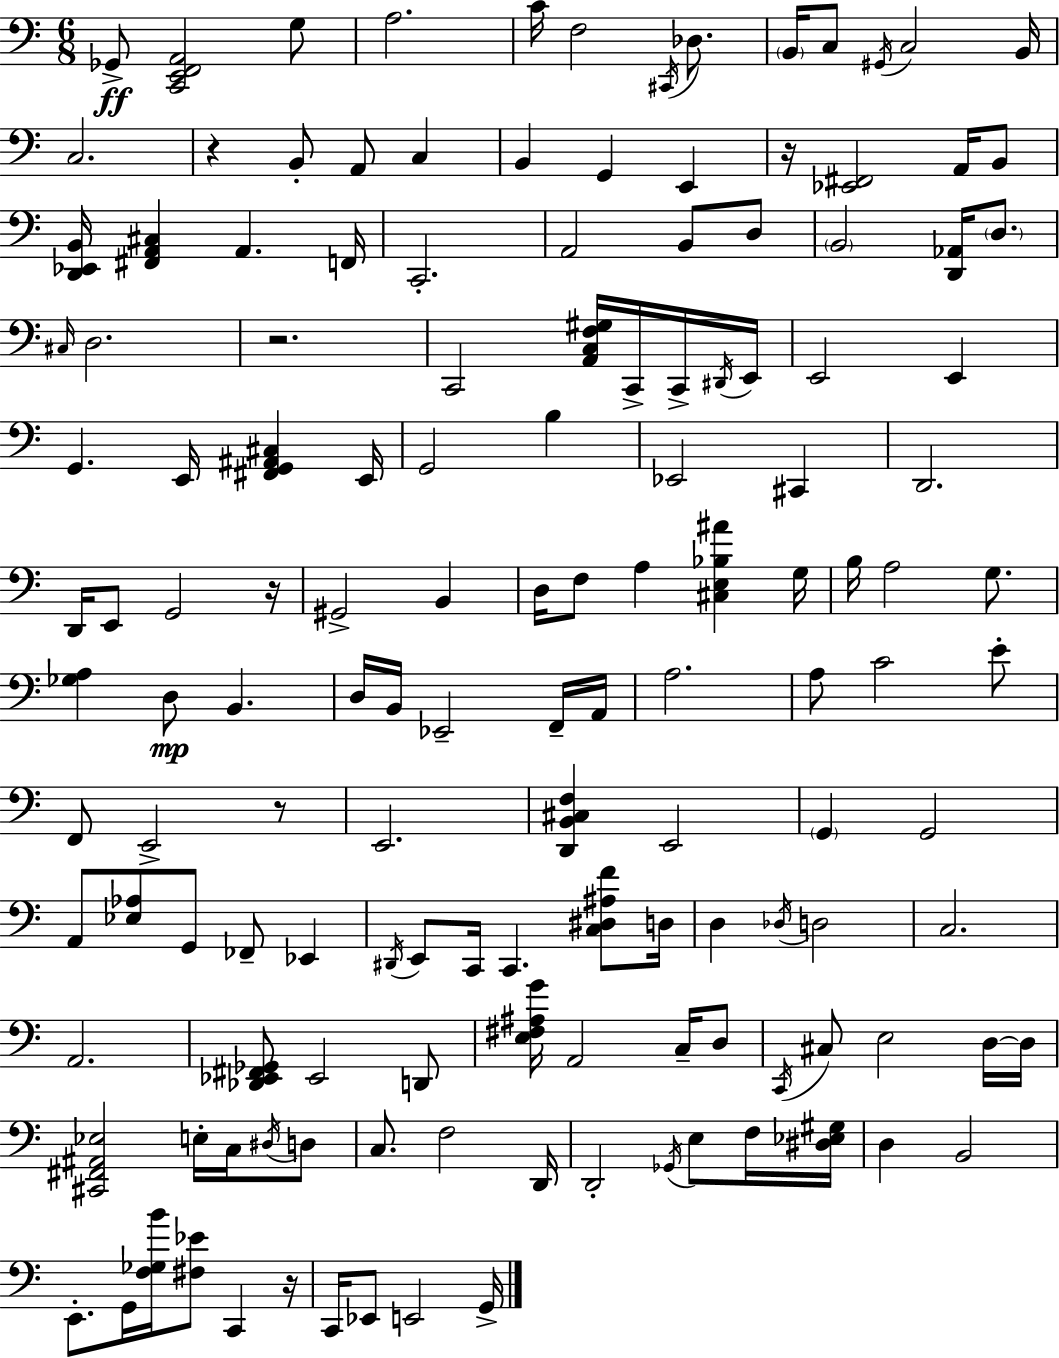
{
  \clef bass
  \numericTimeSignature
  \time 6/8
  \key a \minor
  ges,8->\ff <c, e, f, a,>2 g8 | a2. | c'16 f2 \acciaccatura { cis,16 } des8. | \parenthesize b,16 c8 \acciaccatura { gis,16 } c2 b,16 | \break c2. | r4 b,8-. a,8 c4 | b,4 g,4 e,4 | r16 <ees, fis,>2 a,16 b,8 | \break <d, ees, b,>16 <fis, a, cis>4 a,4. f,16 | c,2.-. | a,2 b,8 d8 | \parenthesize b,2 <d, aes,>16 \parenthesize d8. | \break \grace { cis16 } d2. | r2. | c,2 <a, c f gis>16 c,16-> c,16-> \acciaccatura { dis,16 } e,16 | e,2 e,4 | \break g,4. e,16 <fis, g, ais, cis>4 e,16 | g,2 b4 | ees,2 cis,4 | d,2. | \break d,16 e,8 g,2 r16 | gis,2-> b,4 | d16 f8 a4 <cis e bes ais'>4 g16 | b16 a2 g8. | \break <ges a>4 d8\mp b,4. | d16 b,16 ees,2-- f,16-- a,16 | a2. | a8 c'2 e'8-. | \break f,8 e,2-> r8 | e,2. | <d, b, cis f>4 e,2 | \parenthesize g,4 g,2 | \break a,8 <ees aes>8 g,8 fes,8-- ees,4 | \acciaccatura { dis,16 } e,8 c,16 c,4. <c dis ais f'>8 d16 | d4 \acciaccatura { des16 } d2 | c2. | \break a,2. | <des, ees, fis, ges,>8 ees,2 d,8 | <e fis ais g'>16 a,2 c16-- d8 | \acciaccatura { c,16 } cis8 e2 d16~ d16 | \break <cis, fis, ais, ees>2 e16-. c16 \acciaccatura { dis16 } d8 | c8. f2 d,16 | d,2-. \acciaccatura { ges,16 } e8 f16 <dis ees gis>16 | d4 b,2 | \break e,8.-. g,16 <f ges b'>16 <fis ees'>8 c,4 r16 | c,16 ees,8 e,2 g,16-> | \bar "|."
}